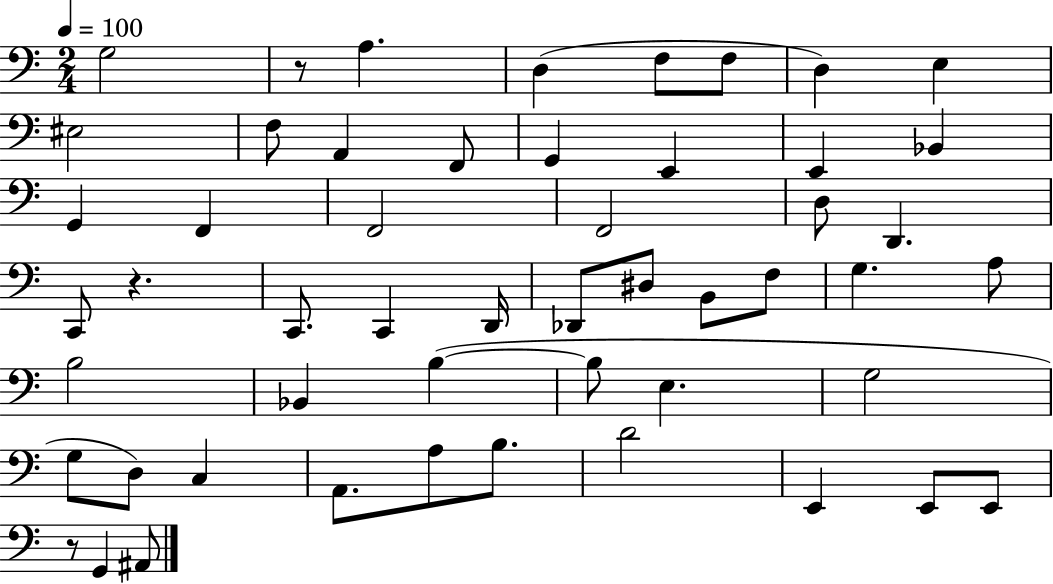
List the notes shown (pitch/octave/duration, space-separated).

G3/h R/e A3/q. D3/q F3/e F3/e D3/q E3/q E#3/h F3/e A2/q F2/e G2/q E2/q E2/q Bb2/q G2/q F2/q F2/h F2/h D3/e D2/q. C2/e R/q. C2/e. C2/q D2/s Db2/e D#3/e B2/e F3/e G3/q. A3/e B3/h Bb2/q B3/q B3/e E3/q. G3/h G3/e D3/e C3/q A2/e. A3/e B3/e. D4/h E2/q E2/e E2/e R/e G2/q A#2/e